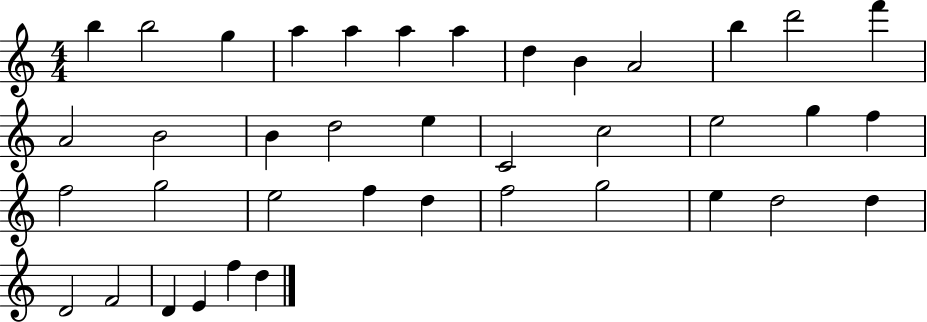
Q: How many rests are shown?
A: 0